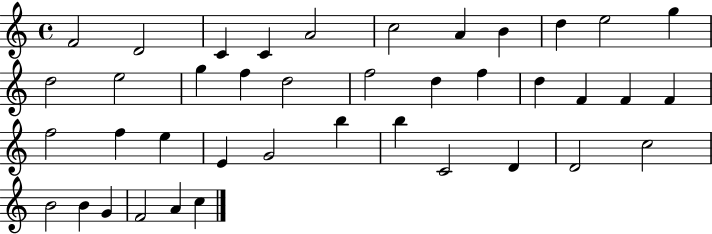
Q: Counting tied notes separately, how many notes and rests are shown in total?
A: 40